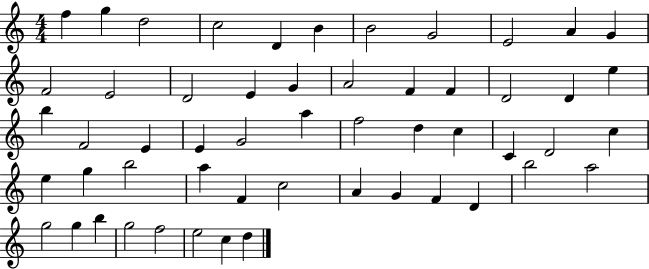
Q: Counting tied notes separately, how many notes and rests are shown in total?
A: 54